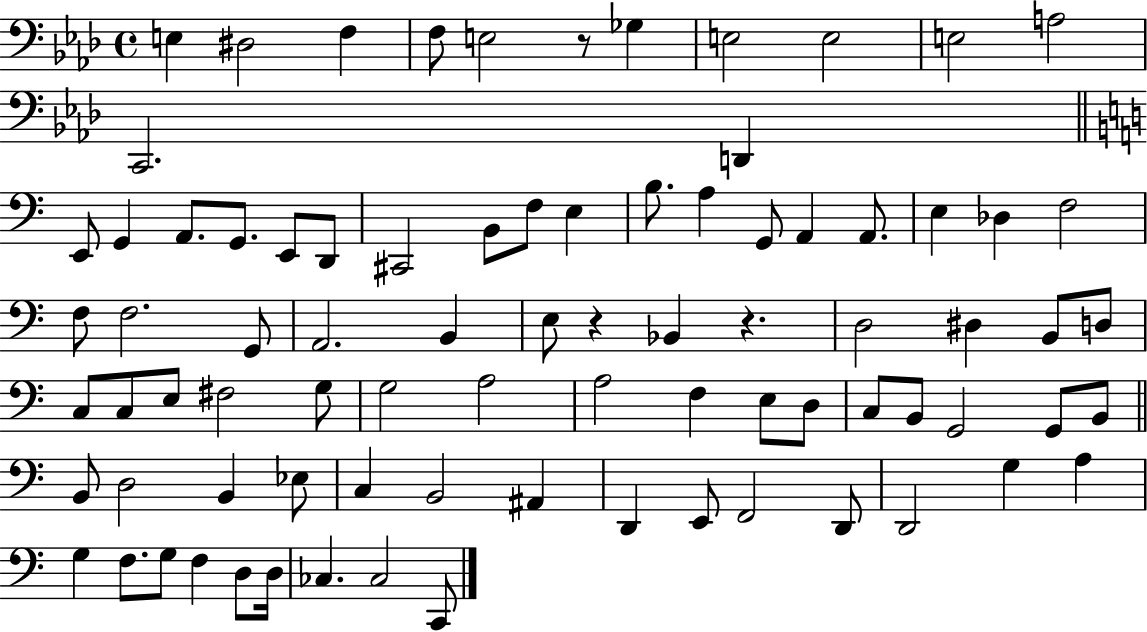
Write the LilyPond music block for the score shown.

{
  \clef bass
  \time 4/4
  \defaultTimeSignature
  \key aes \major
  e4 dis2 f4 | f8 e2 r8 ges4 | e2 e2 | e2 a2 | \break c,2. d,4 | \bar "||" \break \key c \major e,8 g,4 a,8. g,8. e,8 d,8 | cis,2 b,8 f8 e4 | b8. a4 g,8 a,4 a,8. | e4 des4 f2 | \break f8 f2. g,8 | a,2. b,4 | e8 r4 bes,4 r4. | d2 dis4 b,8 d8 | \break c8 c8 e8 fis2 g8 | g2 a2 | a2 f4 e8 d8 | c8 b,8 g,2 g,8 b,8 | \break \bar "||" \break \key c \major b,8 d2 b,4 ees8 | c4 b,2 ais,4 | d,4 e,8 f,2 d,8 | d,2 g4 a4 | \break g4 f8. g8 f4 d8 d16 | ces4. ces2 c,8 | \bar "|."
}